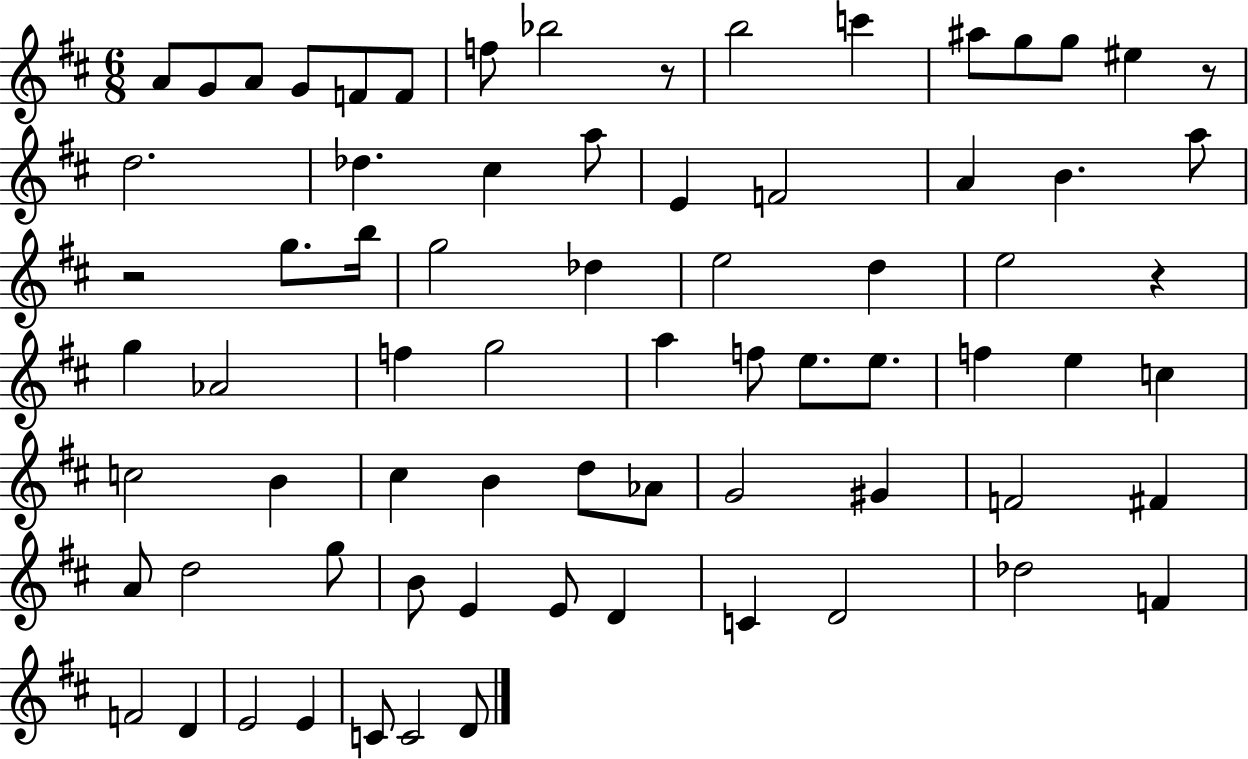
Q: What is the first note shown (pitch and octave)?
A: A4